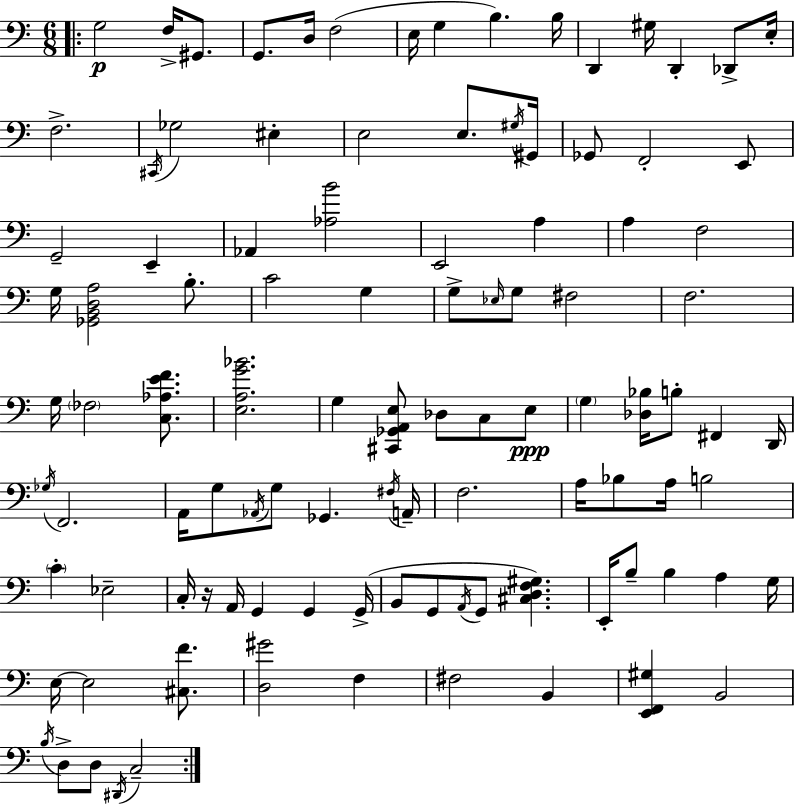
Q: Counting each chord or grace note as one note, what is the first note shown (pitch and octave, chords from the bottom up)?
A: G3